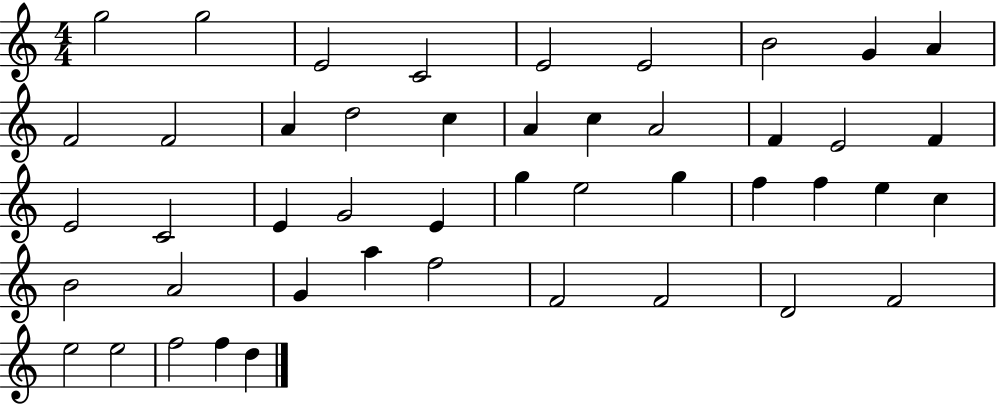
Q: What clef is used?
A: treble